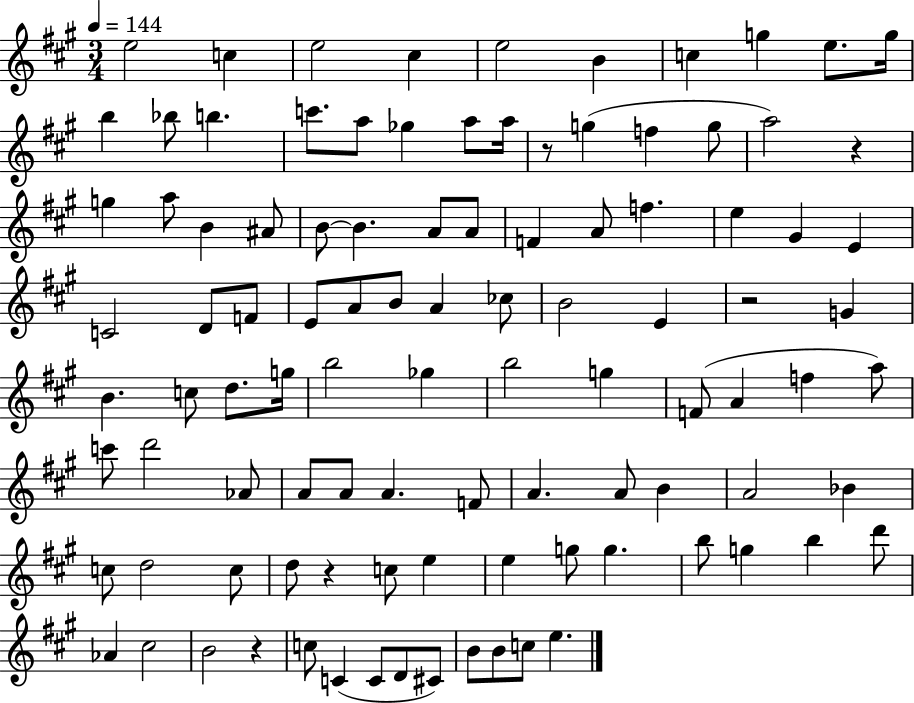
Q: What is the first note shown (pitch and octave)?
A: E5